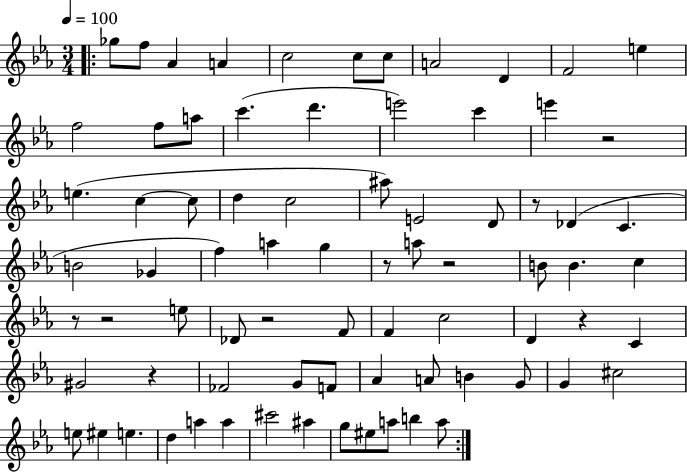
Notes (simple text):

Gb5/e F5/e Ab4/q A4/q C5/h C5/e C5/e A4/h D4/q F4/h E5/q F5/h F5/e A5/e C6/q. D6/q. E6/h C6/q E6/q R/h E5/q. C5/q C5/e D5/q C5/h A#5/e E4/h D4/e R/e Db4/q C4/q. B4/h Gb4/q F5/q A5/q G5/q R/e A5/e R/h B4/e B4/q. C5/q R/e R/h E5/e Db4/e R/h F4/e F4/q C5/h D4/q R/q C4/q G#4/h R/q Fb4/h G4/e F4/e Ab4/q A4/e B4/q G4/e G4/q C#5/h E5/e E#5/q E5/q. D5/q A5/q A5/q C#6/h A#5/q G5/e E#5/e A5/e B5/q A5/e